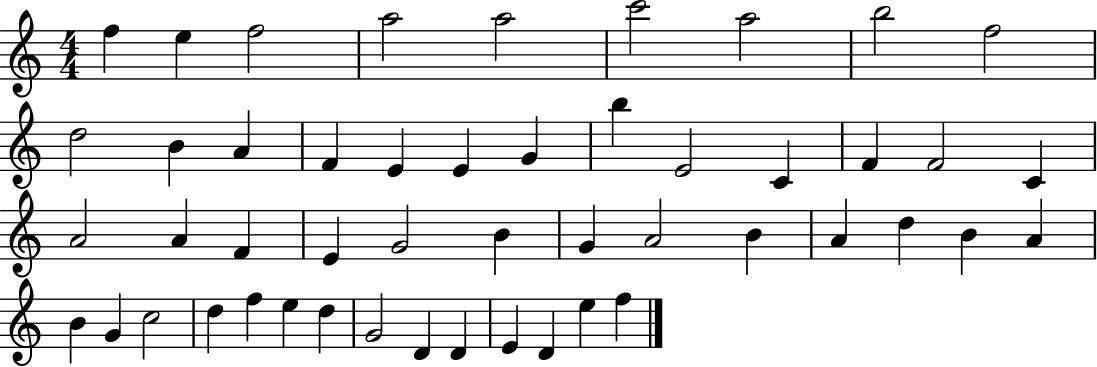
F5/q E5/q F5/h A5/h A5/h C6/h A5/h B5/h F5/h D5/h B4/q A4/q F4/q E4/q E4/q G4/q B5/q E4/h C4/q F4/q F4/h C4/q A4/h A4/q F4/q E4/q G4/h B4/q G4/q A4/h B4/q A4/q D5/q B4/q A4/q B4/q G4/q C5/h D5/q F5/q E5/q D5/q G4/h D4/q D4/q E4/q D4/q E5/q F5/q